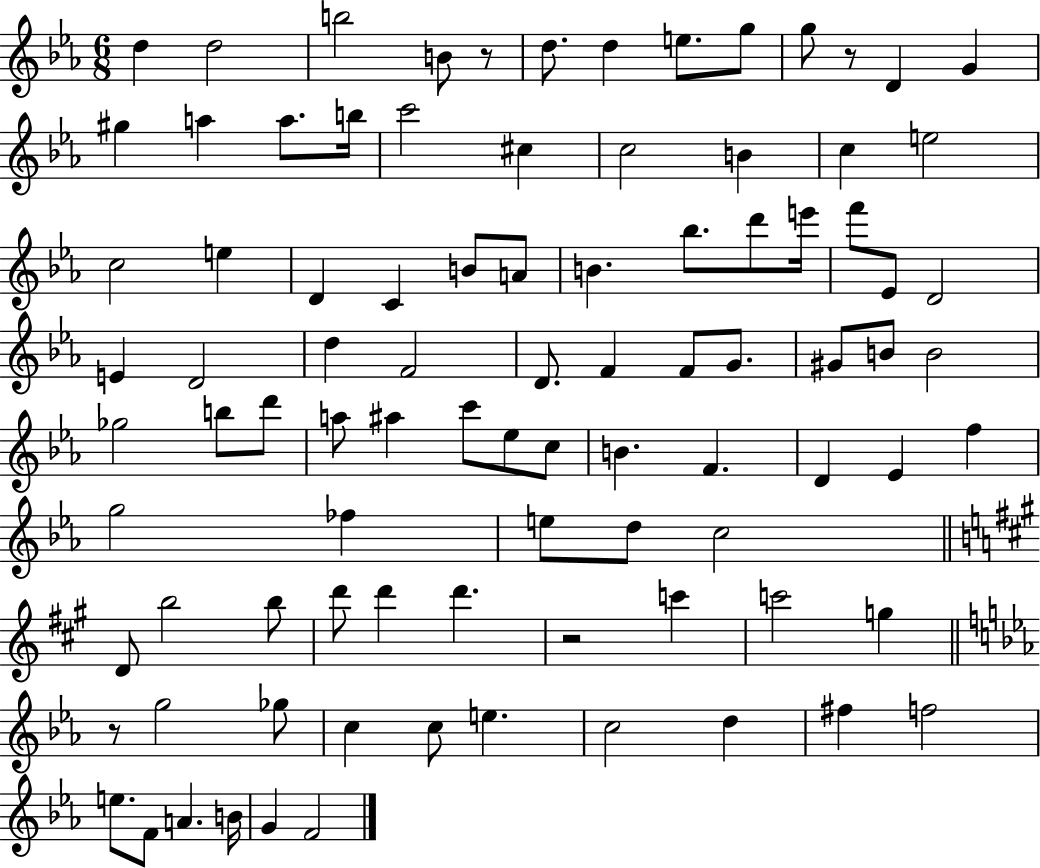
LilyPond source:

{
  \clef treble
  \numericTimeSignature
  \time 6/8
  \key ees \major
  d''4 d''2 | b''2 b'8 r8 | d''8. d''4 e''8. g''8 | g''8 r8 d'4 g'4 | \break gis''4 a''4 a''8. b''16 | c'''2 cis''4 | c''2 b'4 | c''4 e''2 | \break c''2 e''4 | d'4 c'4 b'8 a'8 | b'4. bes''8. d'''8 e'''16 | f'''8 ees'8 d'2 | \break e'4 d'2 | d''4 f'2 | d'8. f'4 f'8 g'8. | gis'8 b'8 b'2 | \break ges''2 b''8 d'''8 | a''8 ais''4 c'''8 ees''8 c''8 | b'4. f'4. | d'4 ees'4 f''4 | \break g''2 fes''4 | e''8 d''8 c''2 | \bar "||" \break \key a \major d'8 b''2 b''8 | d'''8 d'''4 d'''4. | r2 c'''4 | c'''2 g''4 | \break \bar "||" \break \key c \minor r8 g''2 ges''8 | c''4 c''8 e''4. | c''2 d''4 | fis''4 f''2 | \break e''8. f'8 a'4. b'16 | g'4 f'2 | \bar "|."
}